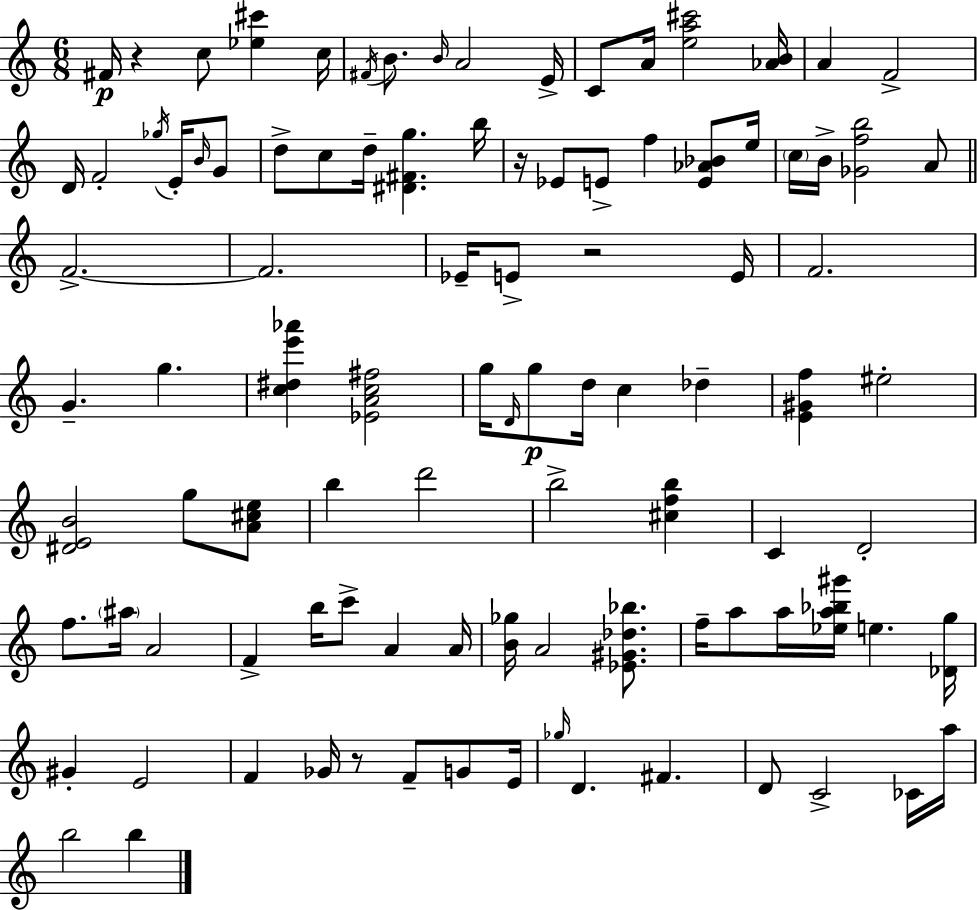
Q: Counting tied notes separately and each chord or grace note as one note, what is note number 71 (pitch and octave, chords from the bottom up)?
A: [B4,Gb5]